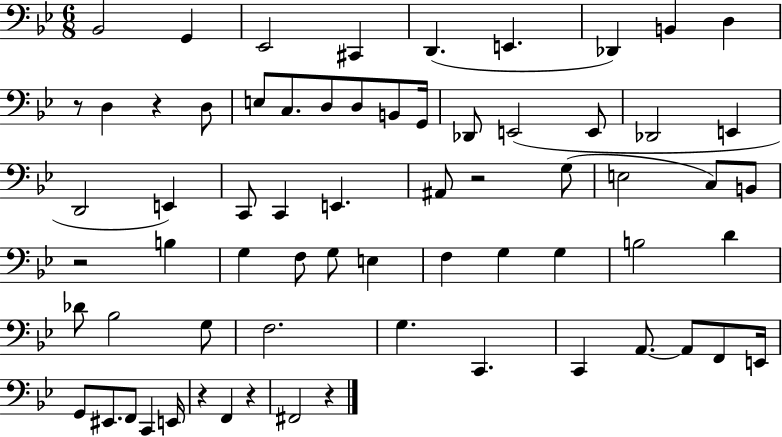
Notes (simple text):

Bb2/h G2/q Eb2/h C#2/q D2/q. E2/q. Db2/q B2/q D3/q R/e D3/q R/q D3/e E3/e C3/e. D3/e D3/e B2/e G2/s Db2/e E2/h E2/e Db2/h E2/q D2/h E2/q C2/e C2/q E2/q. A#2/e R/h G3/e E3/h C3/e B2/e R/h B3/q G3/q F3/e G3/e E3/q F3/q G3/q G3/q B3/h D4/q Db4/e Bb3/h G3/e F3/h. G3/q. C2/q. C2/q A2/e. A2/e F2/e E2/s G2/e E#2/e. F2/e C2/q E2/s R/q F2/q R/q F#2/h R/q